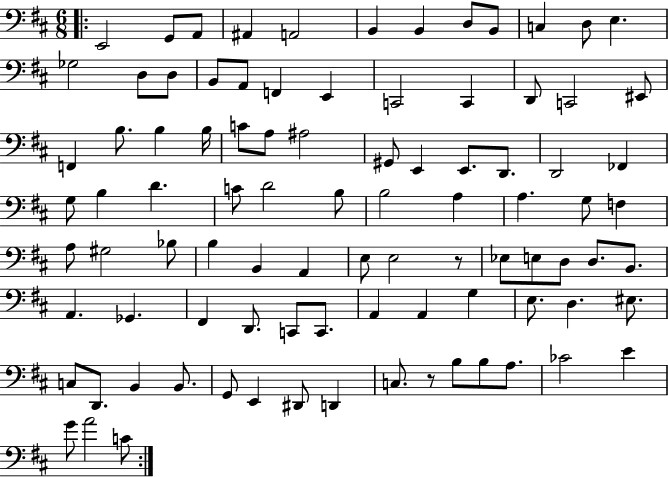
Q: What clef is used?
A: bass